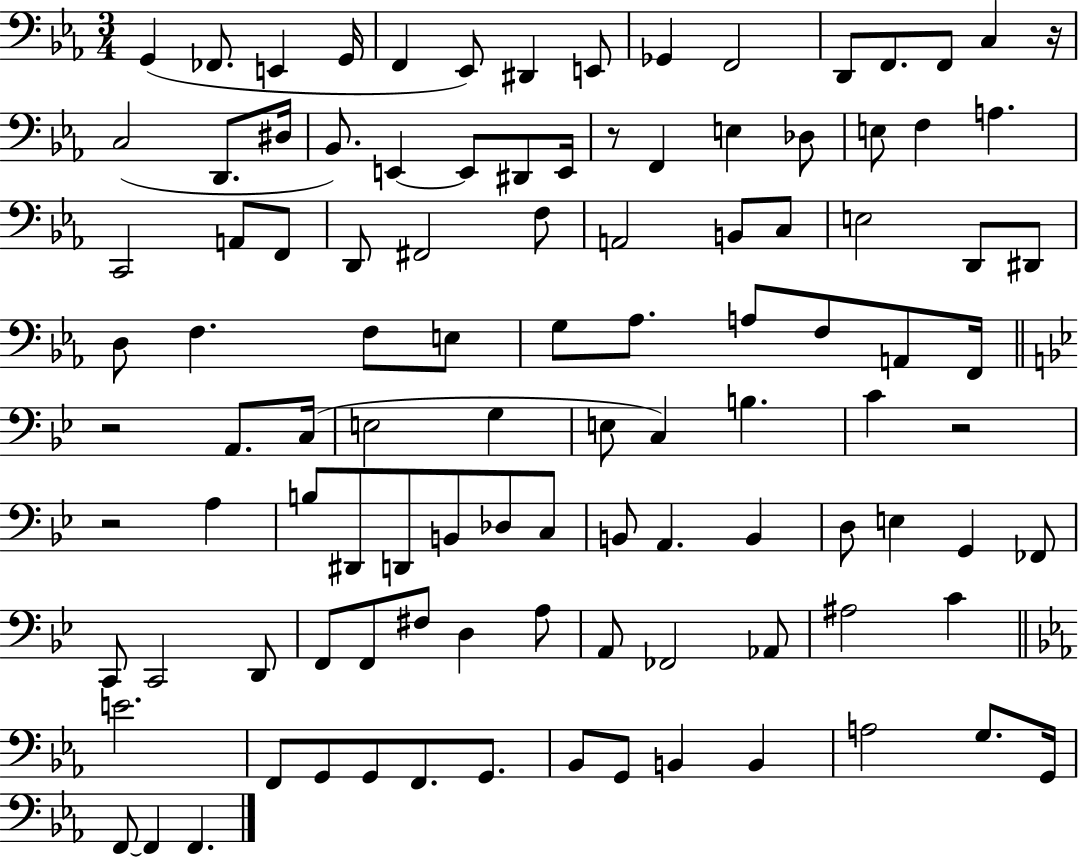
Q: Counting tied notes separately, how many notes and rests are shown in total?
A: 106